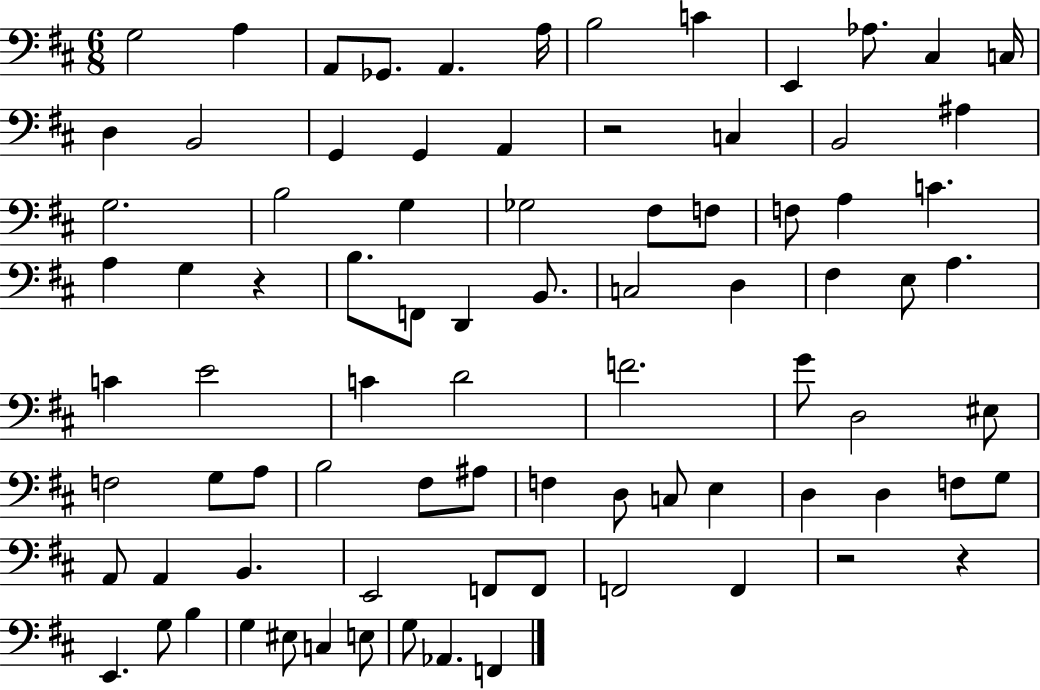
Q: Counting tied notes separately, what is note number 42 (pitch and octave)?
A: E4